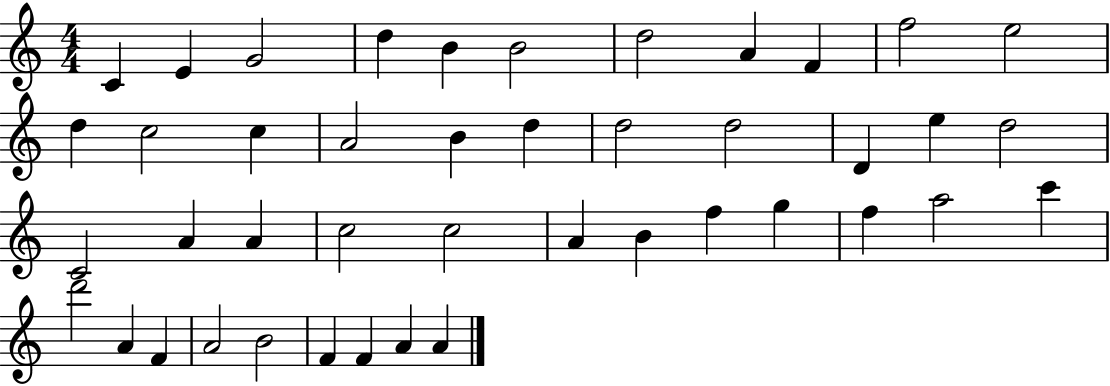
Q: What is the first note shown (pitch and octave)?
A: C4